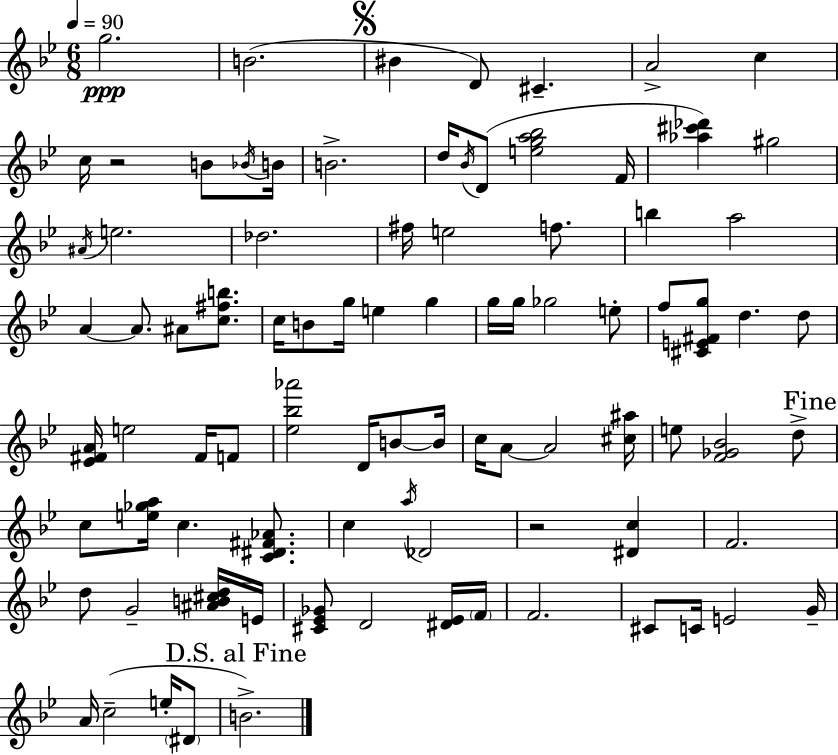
{
  \clef treble
  \numericTimeSignature
  \time 6/8
  \key g \minor
  \tempo 4 = 90
  g''2.\ppp | b'2.( | \mark \markup { \musicglyph "scripts.segno" } bis'4 d'8) cis'4.-- | a'2-> c''4 | \break c''16 r2 b'8 \acciaccatura { bes'16 } b'16 | b'2.-> | d''16 \acciaccatura { bes'16 } d'8( <e'' g'' a'' bes''>2 f'16 | <aes'' cis''' des'''>4) gis''2 | \break \acciaccatura { ais'16 } e''2. | des''2. | fis''16 e''2 f''8. | b''4 a''2 | \break a'4~ a'8. ais'8 <c'' fis'' b''>8. | c''16 b'8 g''16 e''4 g''4 | g''16 g''16 ges''2 e''8-. | f''8 <cis' e' fis' g''>8 d''4. d''8 | \break <ees' fis' a'>16 e''2 fis'16 f'8 | <ees'' bes'' aes'''>2 d'16 b'8~ b'16 | c''16 a'8~ a'2 <cis'' ais''>16 | e''8 <f' ges' bes'>2 d''8-> | \break \once \override Score.RehearsalMark.break-visibility = #begin-of-line-invisible \once \override Score.RehearsalMark.self-alignment-X = #RIGHT \mark "Fine" c''8 <e'' ges'' a''>16 c''4. <c' dis' fis' aes'>8. | c''4 \acciaccatura { a''16 } des'2 | r2 <dis' c''>4 | f'2. | \break d''8 g'2-- <ais' b' cis'' d''>16 e'16 | <cis' ees' ges'>8 d'2 <dis' ees'>16 \parenthesize f'16 | f'2. | cis'8 c'16 e'2 g'16-- | \break a'16 c''2--( e''16-. \parenthesize dis'8 | b'2.->) | \once \override Score.RehearsalMark.break-visibility = #begin-of-line-invisible \once \override Score.RehearsalMark.self-alignment-X = #RIGHT \mark "D.S. al Fine" \bar "|."
}